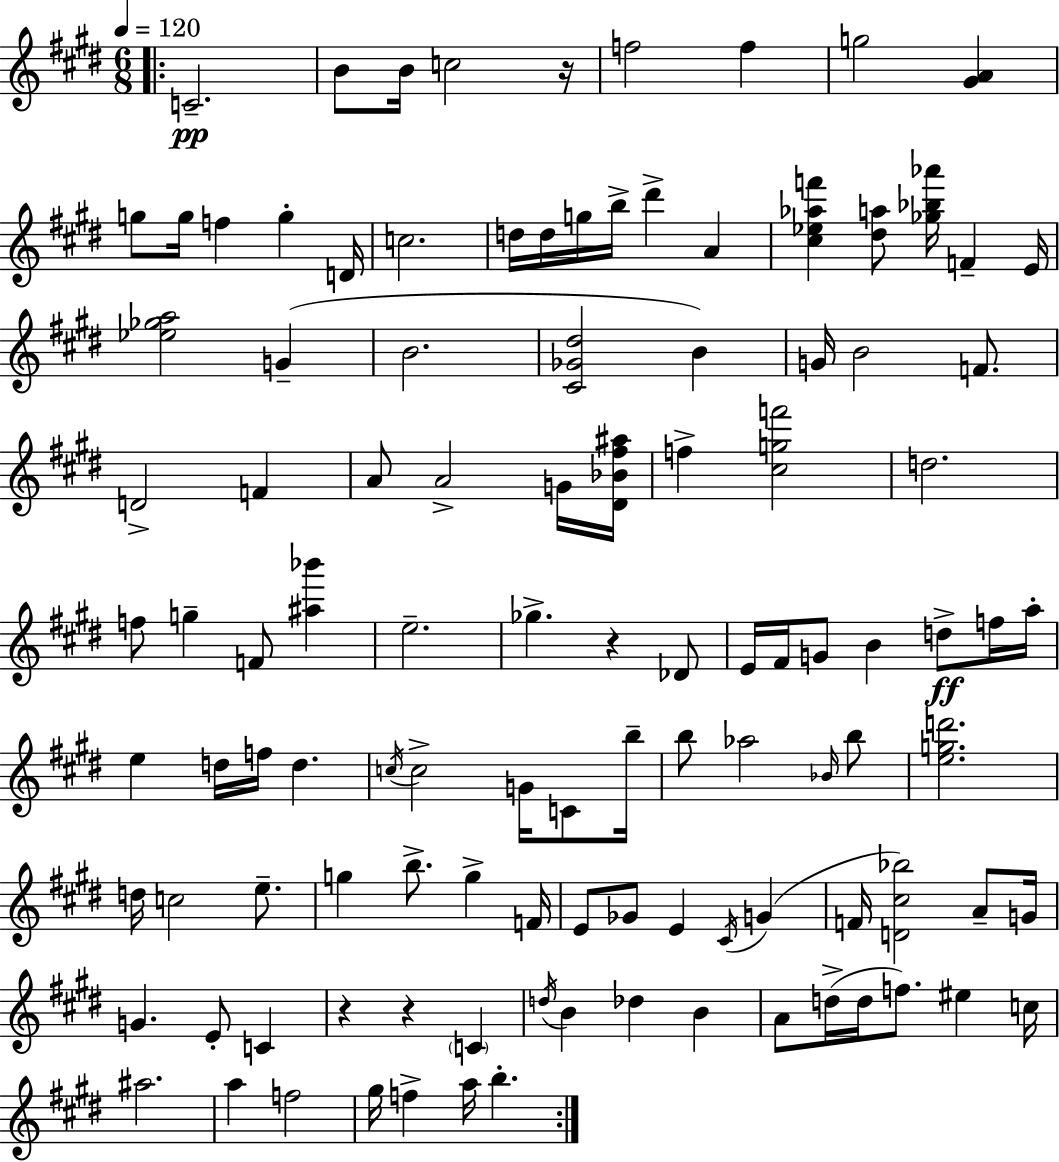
X:1
T:
M:6/8
L:1/8
Q:1/4=120
K:E
|: !pp!!tenuto!=C6 | B B/2 =c4 z/2 | =f4 =f2 | =g4 [^GA]2 |
=g =g/2 =f2 .=g2 =D/2 | =c6 | =d/2 =d/2 =g/2 !accent!b/2 !accent!^d'2 A2 | [c_e_a=f']2 [d=a] [_g_b_a']/2 !tenuto!=F2 =E/2 |
[_e_ga]4 (!tenuto!=G2 | B6 | [C_Gd]4 B2) | =G/2 B4 =F3/2 |
!accent!=D4 =F2 | A !accent!A4 =G/2 [D_Bf^a]/2 | !accent!=f2 [c=g=f']4 | =d6 |
=f !tenuto!=g2 =F [^a_b']2 | !tenuto!e6 | !accent!_g3 z2 _D | E/2 F/2 =G B2 !ff!!accent!=d =f/2 .a/2 |
e2 =d/2 =f/2 =d3 | {/=c/2} !accent!=c4 =G/2 =C !tenuto!b/2 | b _a4 {_B/2} =b | [e=g=d']6 |
=d/2 =c4 !tenuto!e3/2 | =g2 !accent!b3/2 !accent!=g2 =F/2 | E _G E2 {/C/2} (=G2 | =F/2 [=Dc_b]4) !tenuto!A =G/2 |
=G3 .E =C2 | z2 z2 =C2 | {/=d/2} B2 _d2 B2 | A (!accent!=d/2 =d/2 =f3/2) ^e2 =c/2 |
^a6 | a2 =f4 | g/2 !accent!=f2 a/2 .b3 :|